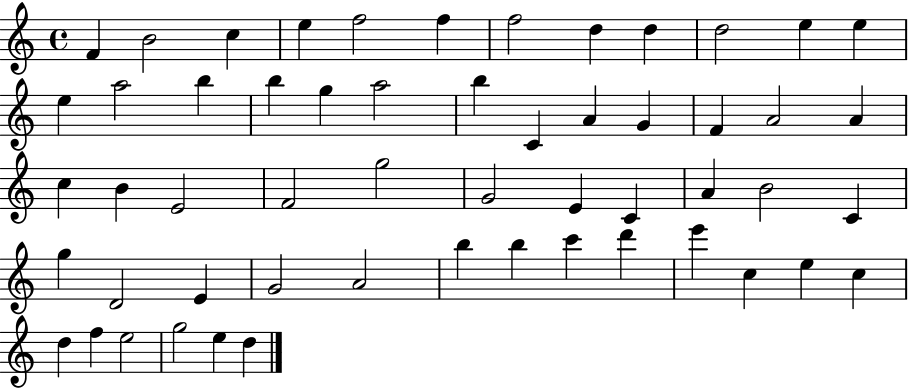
{
  \clef treble
  \time 4/4
  \defaultTimeSignature
  \key c \major
  f'4 b'2 c''4 | e''4 f''2 f''4 | f''2 d''4 d''4 | d''2 e''4 e''4 | \break e''4 a''2 b''4 | b''4 g''4 a''2 | b''4 c'4 a'4 g'4 | f'4 a'2 a'4 | \break c''4 b'4 e'2 | f'2 g''2 | g'2 e'4 c'4 | a'4 b'2 c'4 | \break g''4 d'2 e'4 | g'2 a'2 | b''4 b''4 c'''4 d'''4 | e'''4 c''4 e''4 c''4 | \break d''4 f''4 e''2 | g''2 e''4 d''4 | \bar "|."
}